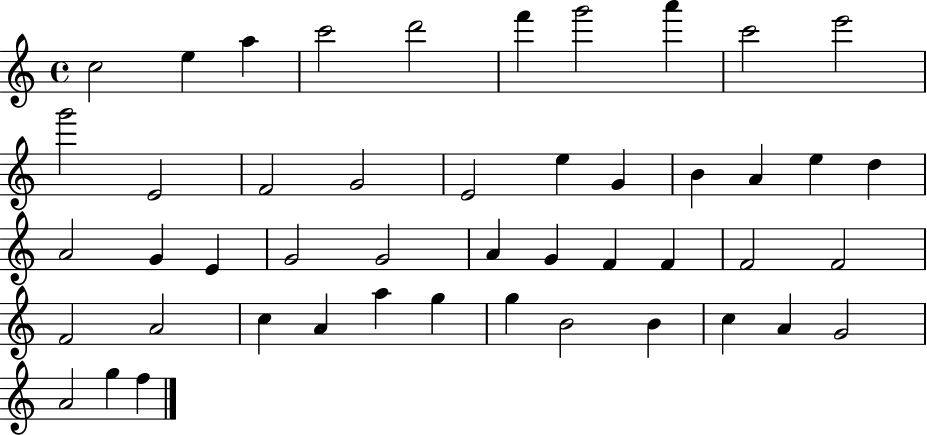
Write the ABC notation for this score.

X:1
T:
M:C
L:1/8
K:C
c4 e2 a2 | c'4 d'4 | f'2 g'4 a'2 | c'4 e'4 |
g'4 E4 | F4 G4 | E4 e2 G2 | B2 A2 e2 d2 |
A4 G2 E2 | G4 G4 | A2 G2 F2 F2 | F4 F4 |
F4 A4 | c2 A2 a2 g2 | g2 B4 B2 | c2 A2 G4 |
A4 g2 f2 |]